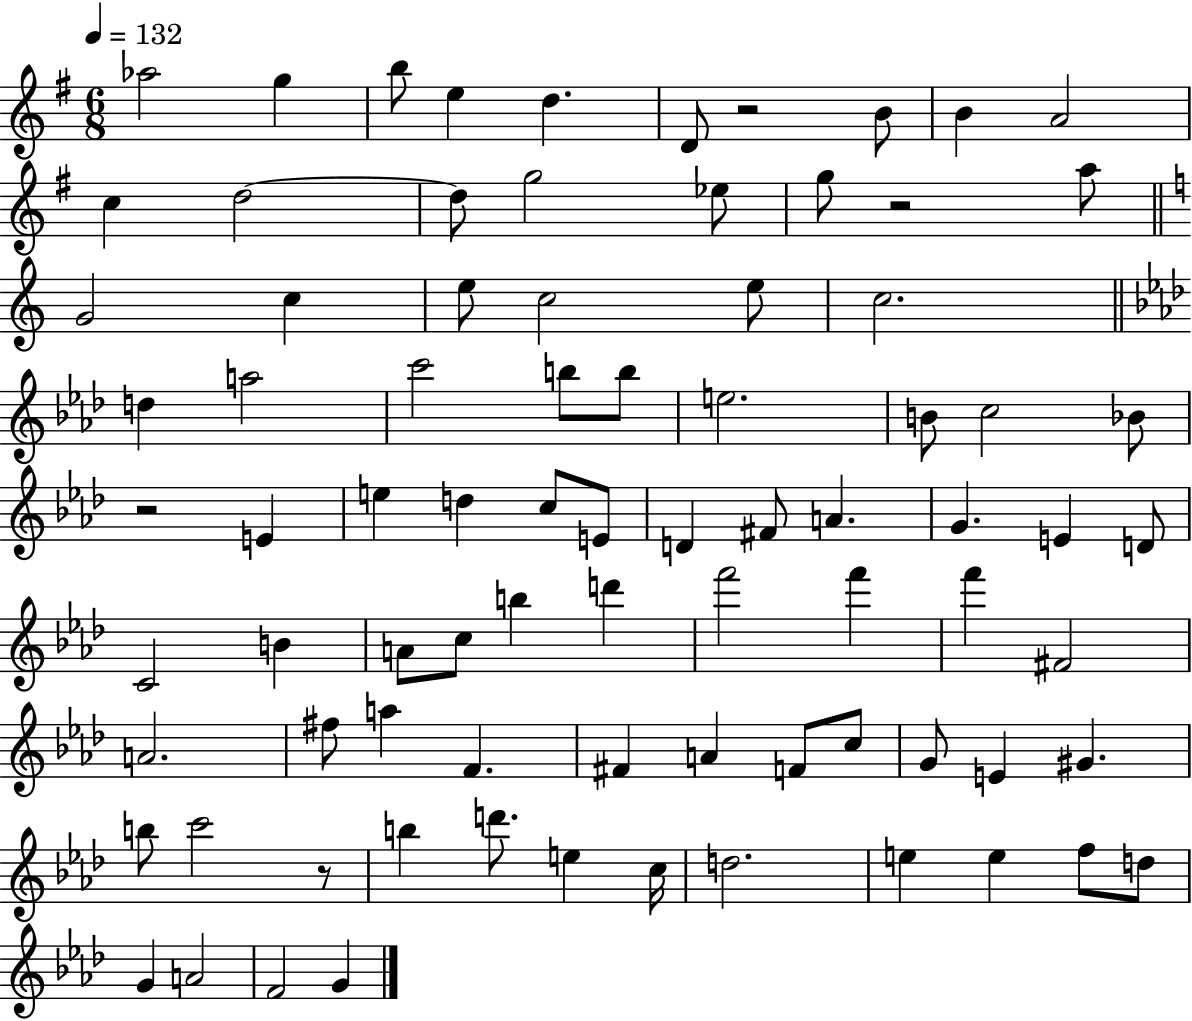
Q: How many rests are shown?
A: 4